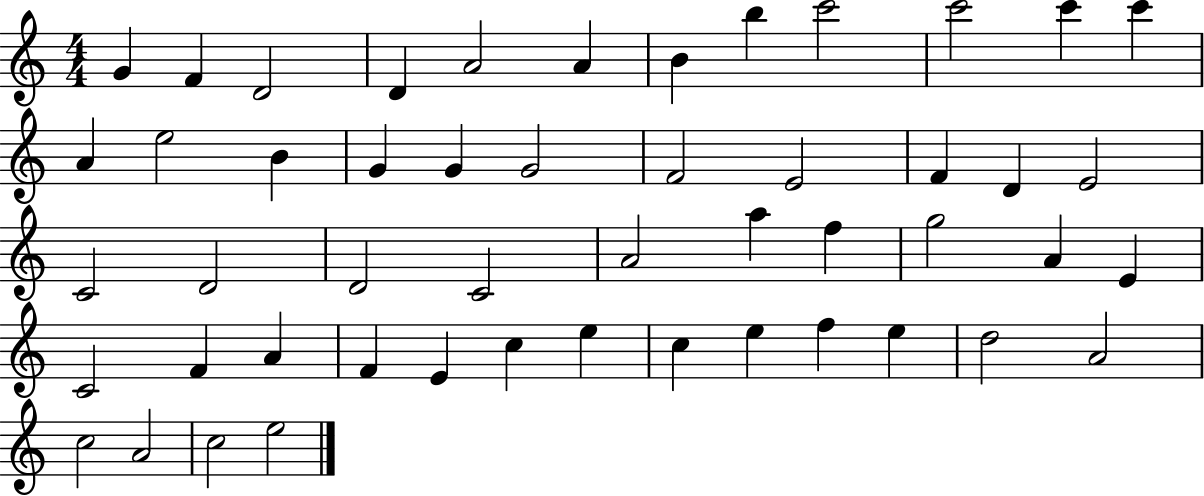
{
  \clef treble
  \numericTimeSignature
  \time 4/4
  \key c \major
  g'4 f'4 d'2 | d'4 a'2 a'4 | b'4 b''4 c'''2 | c'''2 c'''4 c'''4 | \break a'4 e''2 b'4 | g'4 g'4 g'2 | f'2 e'2 | f'4 d'4 e'2 | \break c'2 d'2 | d'2 c'2 | a'2 a''4 f''4 | g''2 a'4 e'4 | \break c'2 f'4 a'4 | f'4 e'4 c''4 e''4 | c''4 e''4 f''4 e''4 | d''2 a'2 | \break c''2 a'2 | c''2 e''2 | \bar "|."
}